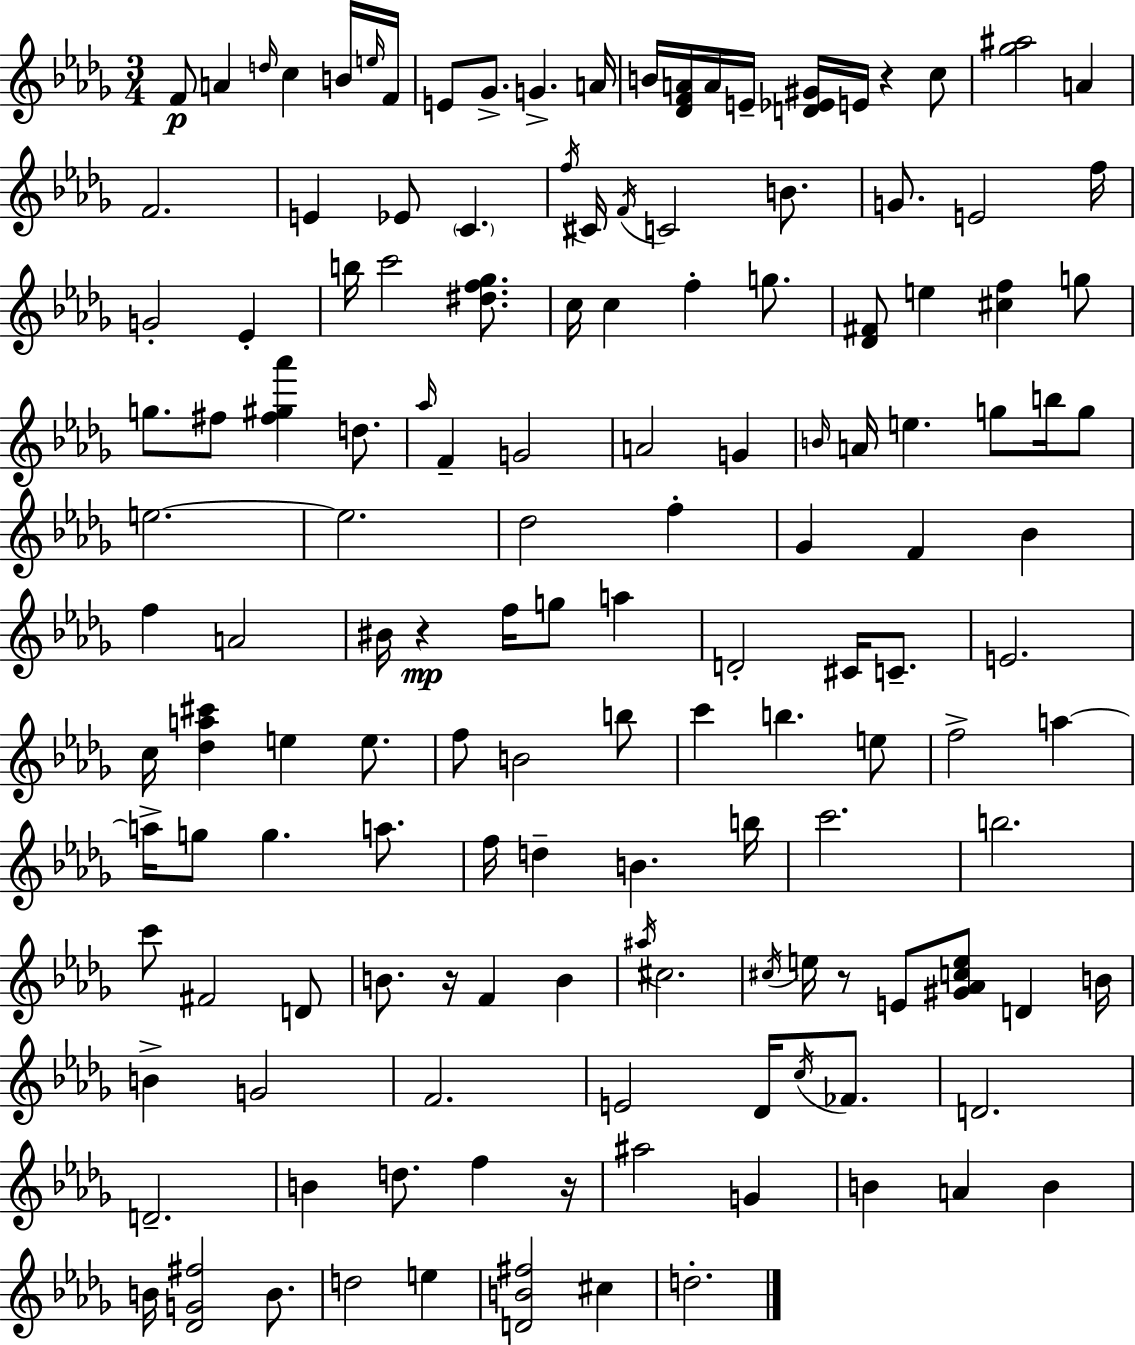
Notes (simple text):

F4/e A4/q {D5/s} C5/q B4/s {E5/s} F4/s E4/e Gb4/e. G4/q. A4/s B4/s [Db4,F4,A4]/s A4/s E4/s [D4,Eb4,G#4]/s E4/s R/q C5/e [Gb5,A#5]/h A4/q F4/h. E4/q Eb4/e C4/q. {F5/s} C#4/s {F4/s} C4/h B4/e. G4/e. E4/h F5/s G4/h Eb4/q B5/s C6/h [D#5,F5,Gb5]/e. C5/s C5/q F5/q G5/e. [Db4,F#4]/e E5/q [C#5,F5]/q G5/e G5/e. F#5/e [F#5,G#5,Ab6]/q D5/e. {Ab5/s} F4/q G4/h A4/h G4/q {B4/s} A4/s E5/q. G5/e B5/s G5/e E5/h. E5/h. Db5/h F5/q Gb4/q F4/q Bb4/q F5/q A4/h B#4/s R/q F5/s G5/e A5/q D4/h C#4/s C4/e. E4/h. C5/s [Db5,A5,C#6]/q E5/q E5/e. F5/e B4/h B5/e C6/q B5/q. E5/e F5/h A5/q A5/s G5/e G5/q. A5/e. F5/s D5/q B4/q. B5/s C6/h. B5/h. C6/e F#4/h D4/e B4/e. R/s F4/q B4/q {A#5/s} C#5/h. {C#5/s} E5/s R/e E4/e [G#4,Ab4,C5,E5]/e D4/q B4/s B4/q G4/h F4/h. E4/h Db4/s {C5/s} Fb4/e. D4/h. D4/h. B4/q D5/e. F5/q R/s A#5/h G4/q B4/q A4/q B4/q B4/s [Db4,G4,F#5]/h B4/e. D5/h E5/q [D4,B4,F#5]/h C#5/q D5/h.